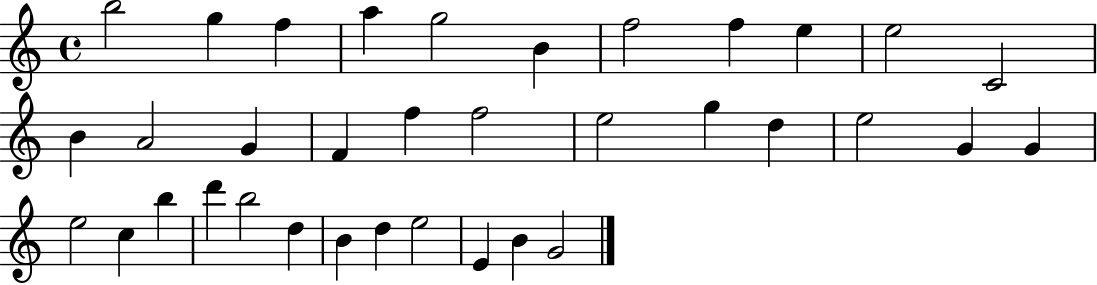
B5/h G5/q F5/q A5/q G5/h B4/q F5/h F5/q E5/q E5/h C4/h B4/q A4/h G4/q F4/q F5/q F5/h E5/h G5/q D5/q E5/h G4/q G4/q E5/h C5/q B5/q D6/q B5/h D5/q B4/q D5/q E5/h E4/q B4/q G4/h